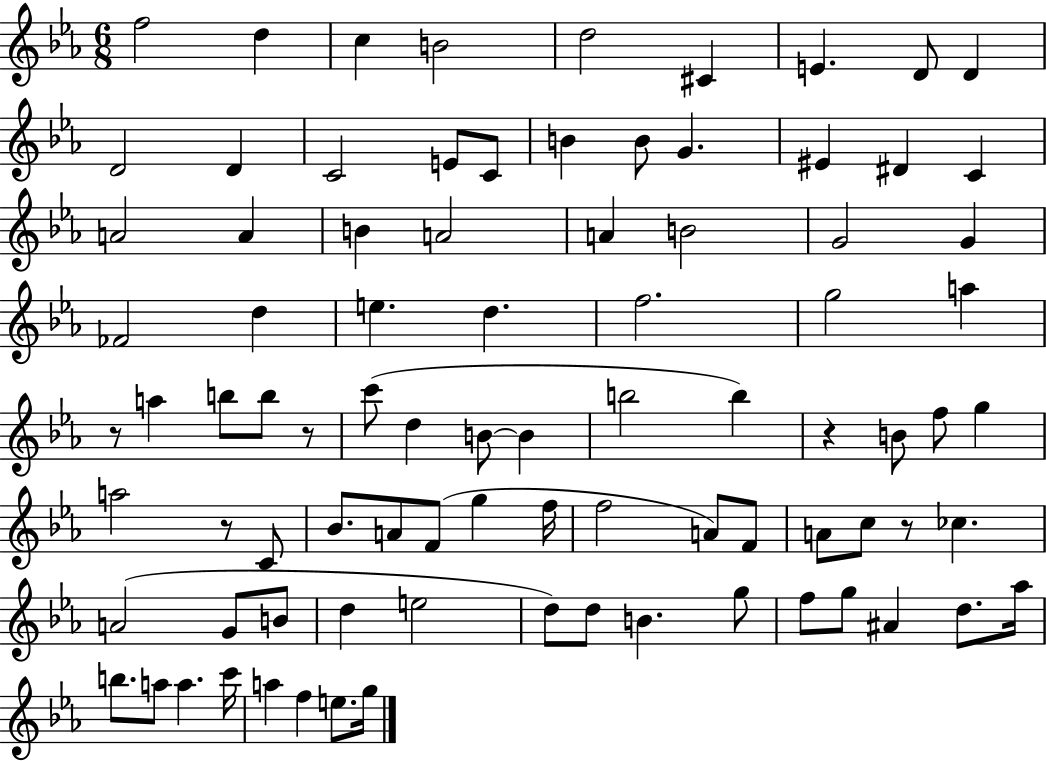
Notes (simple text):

F5/h D5/q C5/q B4/h D5/h C#4/q E4/q. D4/e D4/q D4/h D4/q C4/h E4/e C4/e B4/q B4/e G4/q. E#4/q D#4/q C4/q A4/h A4/q B4/q A4/h A4/q B4/h G4/h G4/q Fb4/h D5/q E5/q. D5/q. F5/h. G5/h A5/q R/e A5/q B5/e B5/e R/e C6/e D5/q B4/e B4/q B5/h B5/q R/q B4/e F5/e G5/q A5/h R/e C4/e Bb4/e. A4/e F4/e G5/q F5/s F5/h A4/e F4/e A4/e C5/e R/e Cb5/q. A4/h G4/e B4/e D5/q E5/h D5/e D5/e B4/q. G5/e F5/e G5/e A#4/q D5/e. Ab5/s B5/e. A5/e A5/q. C6/s A5/q F5/q E5/e. G5/s